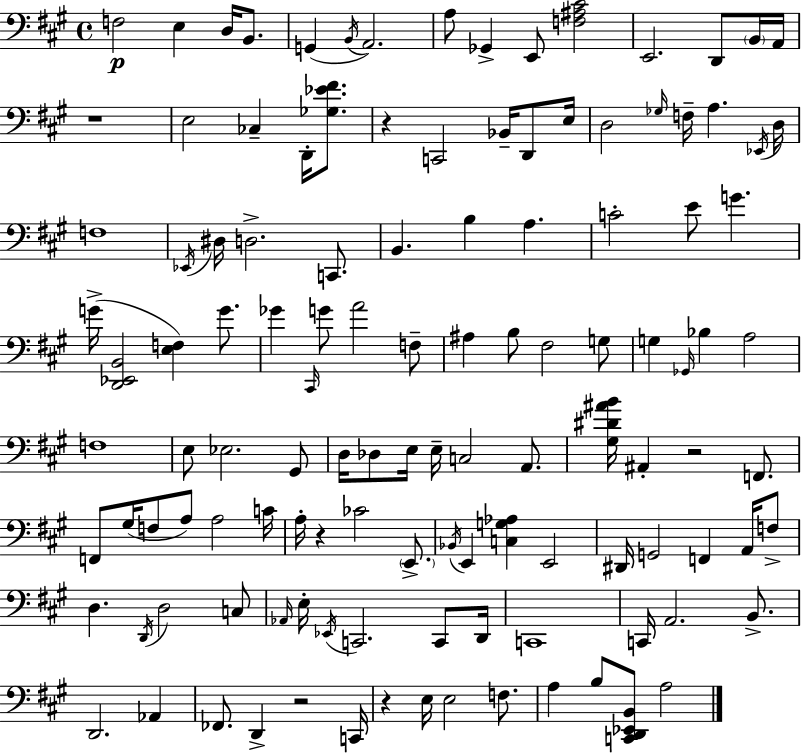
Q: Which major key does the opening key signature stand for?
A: A major